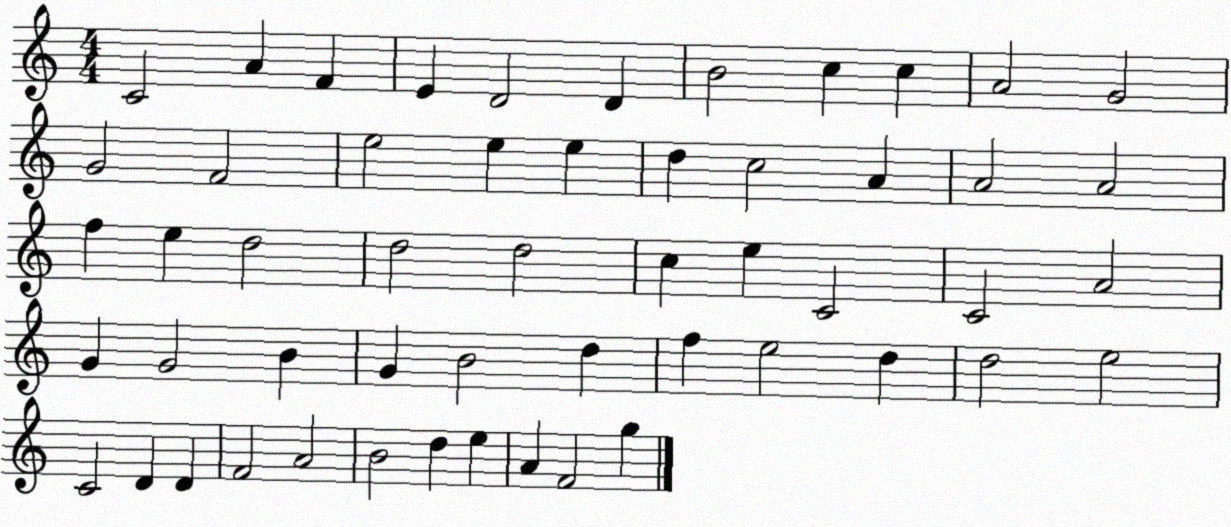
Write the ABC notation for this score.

X:1
T:
M:4/4
L:1/8
K:C
C4 A2 F2 | E2 D4 D2 | B4 c2 c2 | A4 G4 |
G4 F4 | e4 e2 e2 | d2 c4 A2 | A4 A4 |
f2 e2 d4 | d4 d4 | c2 e2 C4 | C4 A4 |
G2 G4 B2 | G2 B4 d2 | f2 e4 d2 | d4 e4 |
C4 D2 D2 | F4 A4 | B4 d2 e2 | A2 F4 g2 |]